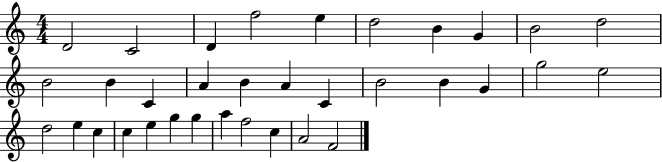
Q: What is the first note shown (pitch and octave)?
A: D4